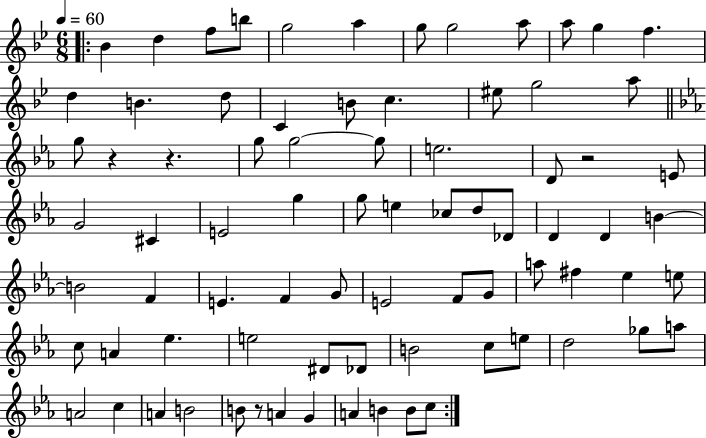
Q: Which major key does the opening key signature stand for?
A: Bb major